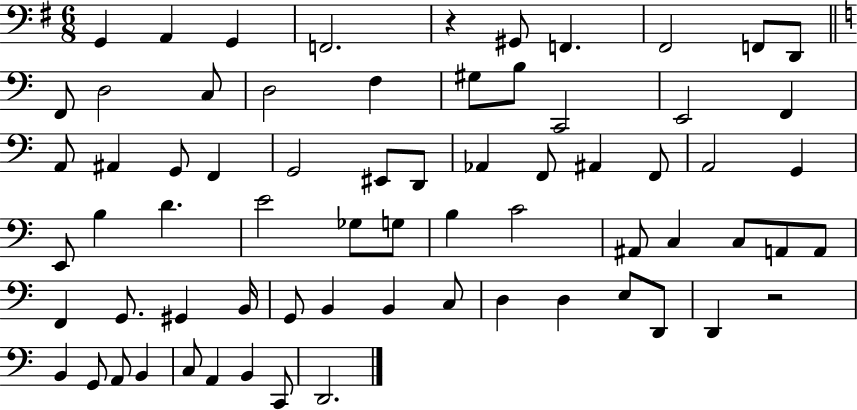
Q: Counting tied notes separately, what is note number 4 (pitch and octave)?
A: F2